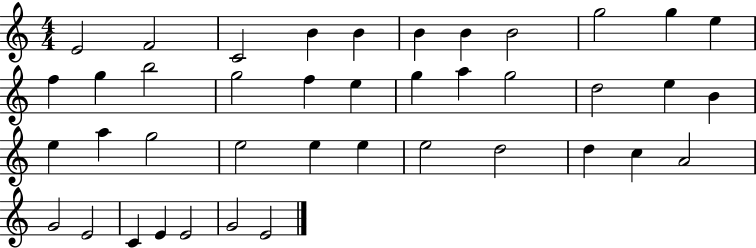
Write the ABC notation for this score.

X:1
T:
M:4/4
L:1/8
K:C
E4 F4 | C4 B2 B2 | B2 B2 B4 | g4 g2 e2 |
f2 g2 b4 | g4 f2 e2 | g2 a2 g4 | d4 e2 B2 |
e2 a2 g4 | e4 e2 e2 | e4 d4 | d2 c2 A4 |
G4 E4 | C2 E2 E4 | G4 E4 |]